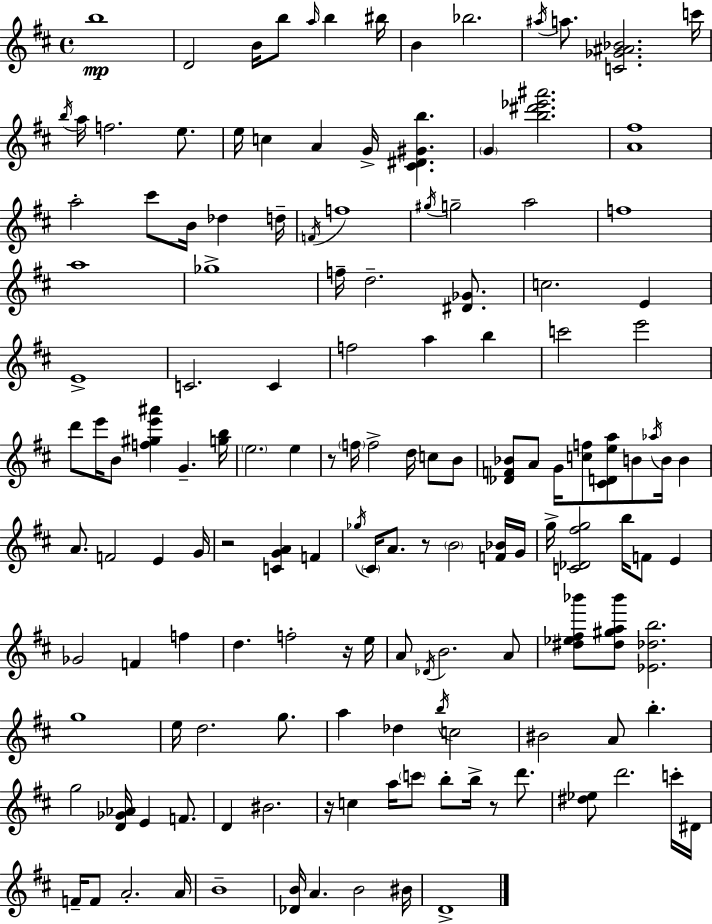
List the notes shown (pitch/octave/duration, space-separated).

B5/w D4/h B4/s B5/e {A5/s} B5/q B#5/s B4/q Bb5/h. {A#5/s} A5/e. [C4,Gb4,A#4,Bb4]/h. C6/s {B5/s} A5/s F5/h. E5/e. E5/s C5/q A4/q G4/s [C#4,D#4,G#4,B5]/q. G4/q [B5,D#6,Eb6,A#6]/h. [A4,F#5]/w A5/h C#6/e B4/s Db5/q D5/s {F4/s} F5/w {G#5/s} G5/h A5/h F5/w A5/w Gb5/w F5/s D5/h. [D#4,Gb4]/e. C5/h. E4/q E4/w C4/h. C4/q F5/h A5/q B5/q C6/h E6/h D6/e E6/s B4/e [F5,G#5,E6,A#6]/q G4/q. [G5,B5]/s E5/h. E5/q R/e F5/s F5/h D5/s C5/e B4/e [Db4,F4,Bb4]/e A4/e G4/s [C5,F5]/e [C#4,D4,E5,A5]/e B4/e {Ab5/s} B4/s B4/q A4/e. F4/h E4/q G4/s R/h [C4,G4,A4]/q F4/q {Gb5/s} C#4/s A4/e. R/e B4/h [F4,Bb4]/s G4/s G5/s [C4,Db4,F#5,G5]/h B5/s F4/e E4/q Gb4/h F4/q F5/q D5/q. F5/h R/s E5/s A4/e {Db4/s} B4/h. A4/e [D#5,Eb5,F#5,Bb6]/e [D#5,G#5,A5,Bb6]/e [Eb4,Db5,B5]/h. G5/w E5/s D5/h. G5/e. A5/q Db5/q {B5/s} C5/h B#4/h A4/e B5/q. G5/h [D4,Gb4,Ab4]/s E4/q F4/e. D4/q B#4/h. R/s C5/q A5/s C6/e B5/e B5/s R/e D6/e. [D#5,Eb5]/e D6/h. C6/s D#4/s F4/s F4/e A4/h. A4/s B4/w [Db4,B4]/s A4/q. B4/h B#4/s D4/w